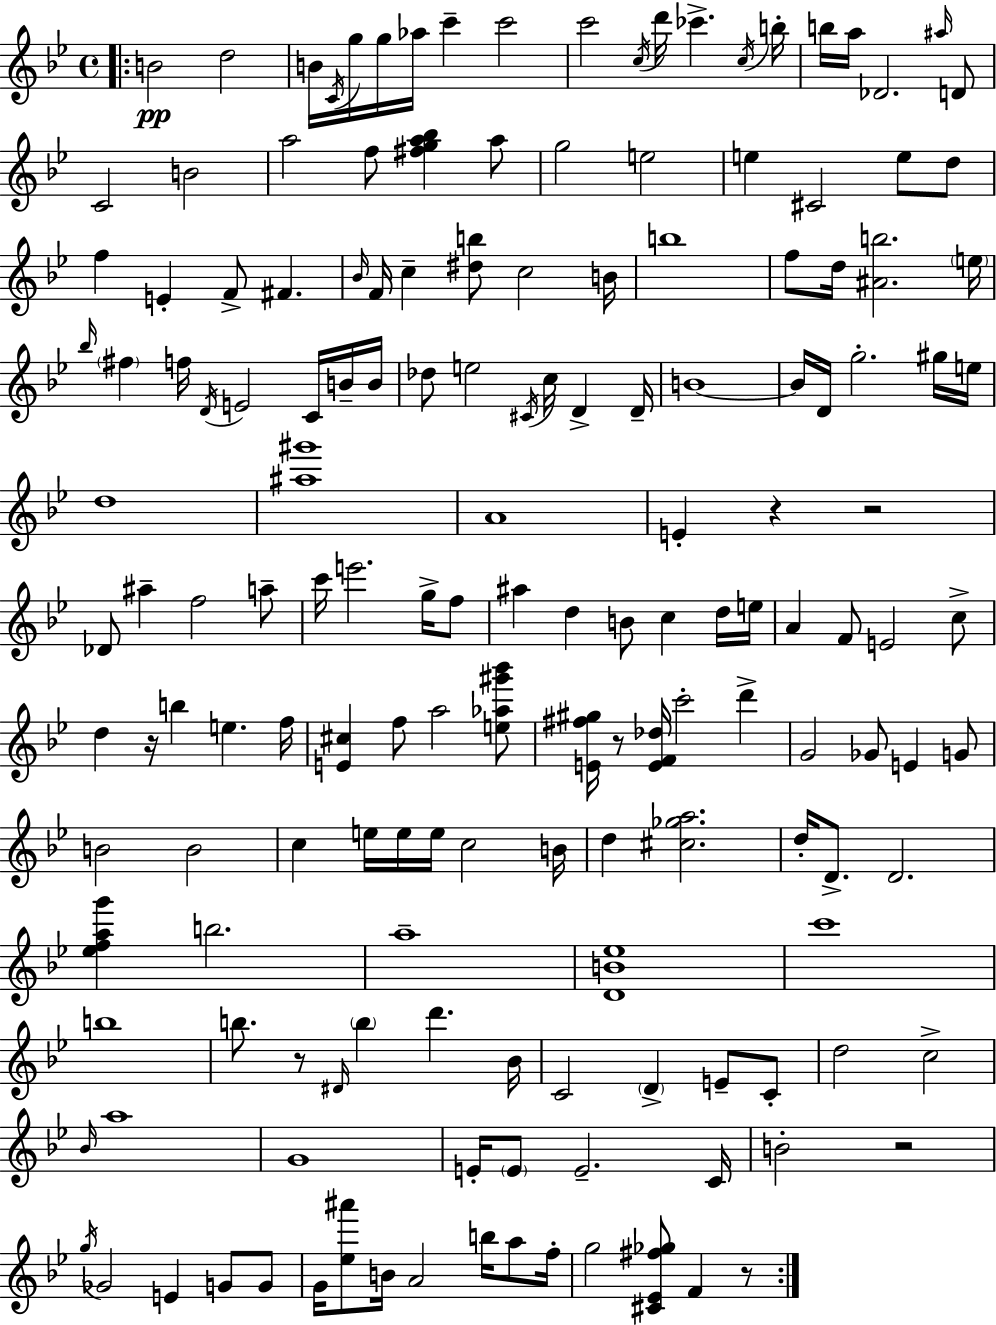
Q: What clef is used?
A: treble